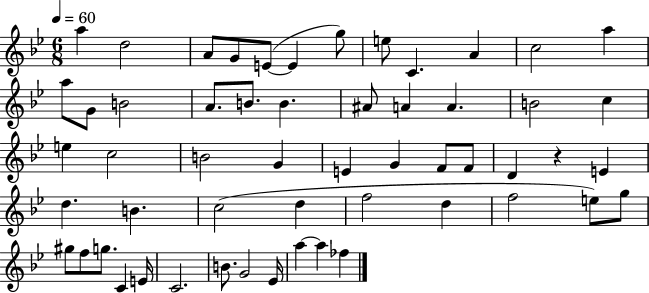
A5/q D5/h A4/e G4/e E4/e E4/q G5/e E5/e C4/q. A4/q C5/h A5/q A5/e G4/e B4/h A4/e. B4/e. B4/q. A#4/e A4/q A4/q. B4/h C5/q E5/q C5/h B4/h G4/q E4/q G4/q F4/e F4/e D4/q R/q E4/q D5/q. B4/q. C5/h D5/q F5/h D5/q F5/h E5/e G5/e G#5/e F5/e G5/e. C4/q E4/s C4/h. B4/e. G4/h Eb4/s A5/q A5/q Fb5/q